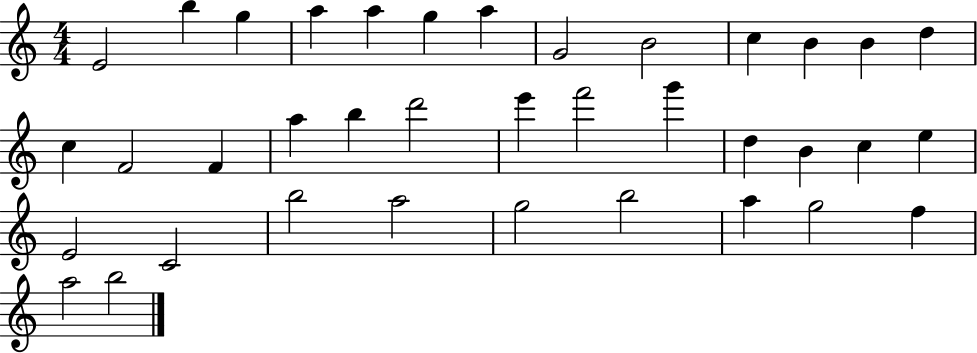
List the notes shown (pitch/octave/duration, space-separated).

E4/h B5/q G5/q A5/q A5/q G5/q A5/q G4/h B4/h C5/q B4/q B4/q D5/q C5/q F4/h F4/q A5/q B5/q D6/h E6/q F6/h G6/q D5/q B4/q C5/q E5/q E4/h C4/h B5/h A5/h G5/h B5/h A5/q G5/h F5/q A5/h B5/h